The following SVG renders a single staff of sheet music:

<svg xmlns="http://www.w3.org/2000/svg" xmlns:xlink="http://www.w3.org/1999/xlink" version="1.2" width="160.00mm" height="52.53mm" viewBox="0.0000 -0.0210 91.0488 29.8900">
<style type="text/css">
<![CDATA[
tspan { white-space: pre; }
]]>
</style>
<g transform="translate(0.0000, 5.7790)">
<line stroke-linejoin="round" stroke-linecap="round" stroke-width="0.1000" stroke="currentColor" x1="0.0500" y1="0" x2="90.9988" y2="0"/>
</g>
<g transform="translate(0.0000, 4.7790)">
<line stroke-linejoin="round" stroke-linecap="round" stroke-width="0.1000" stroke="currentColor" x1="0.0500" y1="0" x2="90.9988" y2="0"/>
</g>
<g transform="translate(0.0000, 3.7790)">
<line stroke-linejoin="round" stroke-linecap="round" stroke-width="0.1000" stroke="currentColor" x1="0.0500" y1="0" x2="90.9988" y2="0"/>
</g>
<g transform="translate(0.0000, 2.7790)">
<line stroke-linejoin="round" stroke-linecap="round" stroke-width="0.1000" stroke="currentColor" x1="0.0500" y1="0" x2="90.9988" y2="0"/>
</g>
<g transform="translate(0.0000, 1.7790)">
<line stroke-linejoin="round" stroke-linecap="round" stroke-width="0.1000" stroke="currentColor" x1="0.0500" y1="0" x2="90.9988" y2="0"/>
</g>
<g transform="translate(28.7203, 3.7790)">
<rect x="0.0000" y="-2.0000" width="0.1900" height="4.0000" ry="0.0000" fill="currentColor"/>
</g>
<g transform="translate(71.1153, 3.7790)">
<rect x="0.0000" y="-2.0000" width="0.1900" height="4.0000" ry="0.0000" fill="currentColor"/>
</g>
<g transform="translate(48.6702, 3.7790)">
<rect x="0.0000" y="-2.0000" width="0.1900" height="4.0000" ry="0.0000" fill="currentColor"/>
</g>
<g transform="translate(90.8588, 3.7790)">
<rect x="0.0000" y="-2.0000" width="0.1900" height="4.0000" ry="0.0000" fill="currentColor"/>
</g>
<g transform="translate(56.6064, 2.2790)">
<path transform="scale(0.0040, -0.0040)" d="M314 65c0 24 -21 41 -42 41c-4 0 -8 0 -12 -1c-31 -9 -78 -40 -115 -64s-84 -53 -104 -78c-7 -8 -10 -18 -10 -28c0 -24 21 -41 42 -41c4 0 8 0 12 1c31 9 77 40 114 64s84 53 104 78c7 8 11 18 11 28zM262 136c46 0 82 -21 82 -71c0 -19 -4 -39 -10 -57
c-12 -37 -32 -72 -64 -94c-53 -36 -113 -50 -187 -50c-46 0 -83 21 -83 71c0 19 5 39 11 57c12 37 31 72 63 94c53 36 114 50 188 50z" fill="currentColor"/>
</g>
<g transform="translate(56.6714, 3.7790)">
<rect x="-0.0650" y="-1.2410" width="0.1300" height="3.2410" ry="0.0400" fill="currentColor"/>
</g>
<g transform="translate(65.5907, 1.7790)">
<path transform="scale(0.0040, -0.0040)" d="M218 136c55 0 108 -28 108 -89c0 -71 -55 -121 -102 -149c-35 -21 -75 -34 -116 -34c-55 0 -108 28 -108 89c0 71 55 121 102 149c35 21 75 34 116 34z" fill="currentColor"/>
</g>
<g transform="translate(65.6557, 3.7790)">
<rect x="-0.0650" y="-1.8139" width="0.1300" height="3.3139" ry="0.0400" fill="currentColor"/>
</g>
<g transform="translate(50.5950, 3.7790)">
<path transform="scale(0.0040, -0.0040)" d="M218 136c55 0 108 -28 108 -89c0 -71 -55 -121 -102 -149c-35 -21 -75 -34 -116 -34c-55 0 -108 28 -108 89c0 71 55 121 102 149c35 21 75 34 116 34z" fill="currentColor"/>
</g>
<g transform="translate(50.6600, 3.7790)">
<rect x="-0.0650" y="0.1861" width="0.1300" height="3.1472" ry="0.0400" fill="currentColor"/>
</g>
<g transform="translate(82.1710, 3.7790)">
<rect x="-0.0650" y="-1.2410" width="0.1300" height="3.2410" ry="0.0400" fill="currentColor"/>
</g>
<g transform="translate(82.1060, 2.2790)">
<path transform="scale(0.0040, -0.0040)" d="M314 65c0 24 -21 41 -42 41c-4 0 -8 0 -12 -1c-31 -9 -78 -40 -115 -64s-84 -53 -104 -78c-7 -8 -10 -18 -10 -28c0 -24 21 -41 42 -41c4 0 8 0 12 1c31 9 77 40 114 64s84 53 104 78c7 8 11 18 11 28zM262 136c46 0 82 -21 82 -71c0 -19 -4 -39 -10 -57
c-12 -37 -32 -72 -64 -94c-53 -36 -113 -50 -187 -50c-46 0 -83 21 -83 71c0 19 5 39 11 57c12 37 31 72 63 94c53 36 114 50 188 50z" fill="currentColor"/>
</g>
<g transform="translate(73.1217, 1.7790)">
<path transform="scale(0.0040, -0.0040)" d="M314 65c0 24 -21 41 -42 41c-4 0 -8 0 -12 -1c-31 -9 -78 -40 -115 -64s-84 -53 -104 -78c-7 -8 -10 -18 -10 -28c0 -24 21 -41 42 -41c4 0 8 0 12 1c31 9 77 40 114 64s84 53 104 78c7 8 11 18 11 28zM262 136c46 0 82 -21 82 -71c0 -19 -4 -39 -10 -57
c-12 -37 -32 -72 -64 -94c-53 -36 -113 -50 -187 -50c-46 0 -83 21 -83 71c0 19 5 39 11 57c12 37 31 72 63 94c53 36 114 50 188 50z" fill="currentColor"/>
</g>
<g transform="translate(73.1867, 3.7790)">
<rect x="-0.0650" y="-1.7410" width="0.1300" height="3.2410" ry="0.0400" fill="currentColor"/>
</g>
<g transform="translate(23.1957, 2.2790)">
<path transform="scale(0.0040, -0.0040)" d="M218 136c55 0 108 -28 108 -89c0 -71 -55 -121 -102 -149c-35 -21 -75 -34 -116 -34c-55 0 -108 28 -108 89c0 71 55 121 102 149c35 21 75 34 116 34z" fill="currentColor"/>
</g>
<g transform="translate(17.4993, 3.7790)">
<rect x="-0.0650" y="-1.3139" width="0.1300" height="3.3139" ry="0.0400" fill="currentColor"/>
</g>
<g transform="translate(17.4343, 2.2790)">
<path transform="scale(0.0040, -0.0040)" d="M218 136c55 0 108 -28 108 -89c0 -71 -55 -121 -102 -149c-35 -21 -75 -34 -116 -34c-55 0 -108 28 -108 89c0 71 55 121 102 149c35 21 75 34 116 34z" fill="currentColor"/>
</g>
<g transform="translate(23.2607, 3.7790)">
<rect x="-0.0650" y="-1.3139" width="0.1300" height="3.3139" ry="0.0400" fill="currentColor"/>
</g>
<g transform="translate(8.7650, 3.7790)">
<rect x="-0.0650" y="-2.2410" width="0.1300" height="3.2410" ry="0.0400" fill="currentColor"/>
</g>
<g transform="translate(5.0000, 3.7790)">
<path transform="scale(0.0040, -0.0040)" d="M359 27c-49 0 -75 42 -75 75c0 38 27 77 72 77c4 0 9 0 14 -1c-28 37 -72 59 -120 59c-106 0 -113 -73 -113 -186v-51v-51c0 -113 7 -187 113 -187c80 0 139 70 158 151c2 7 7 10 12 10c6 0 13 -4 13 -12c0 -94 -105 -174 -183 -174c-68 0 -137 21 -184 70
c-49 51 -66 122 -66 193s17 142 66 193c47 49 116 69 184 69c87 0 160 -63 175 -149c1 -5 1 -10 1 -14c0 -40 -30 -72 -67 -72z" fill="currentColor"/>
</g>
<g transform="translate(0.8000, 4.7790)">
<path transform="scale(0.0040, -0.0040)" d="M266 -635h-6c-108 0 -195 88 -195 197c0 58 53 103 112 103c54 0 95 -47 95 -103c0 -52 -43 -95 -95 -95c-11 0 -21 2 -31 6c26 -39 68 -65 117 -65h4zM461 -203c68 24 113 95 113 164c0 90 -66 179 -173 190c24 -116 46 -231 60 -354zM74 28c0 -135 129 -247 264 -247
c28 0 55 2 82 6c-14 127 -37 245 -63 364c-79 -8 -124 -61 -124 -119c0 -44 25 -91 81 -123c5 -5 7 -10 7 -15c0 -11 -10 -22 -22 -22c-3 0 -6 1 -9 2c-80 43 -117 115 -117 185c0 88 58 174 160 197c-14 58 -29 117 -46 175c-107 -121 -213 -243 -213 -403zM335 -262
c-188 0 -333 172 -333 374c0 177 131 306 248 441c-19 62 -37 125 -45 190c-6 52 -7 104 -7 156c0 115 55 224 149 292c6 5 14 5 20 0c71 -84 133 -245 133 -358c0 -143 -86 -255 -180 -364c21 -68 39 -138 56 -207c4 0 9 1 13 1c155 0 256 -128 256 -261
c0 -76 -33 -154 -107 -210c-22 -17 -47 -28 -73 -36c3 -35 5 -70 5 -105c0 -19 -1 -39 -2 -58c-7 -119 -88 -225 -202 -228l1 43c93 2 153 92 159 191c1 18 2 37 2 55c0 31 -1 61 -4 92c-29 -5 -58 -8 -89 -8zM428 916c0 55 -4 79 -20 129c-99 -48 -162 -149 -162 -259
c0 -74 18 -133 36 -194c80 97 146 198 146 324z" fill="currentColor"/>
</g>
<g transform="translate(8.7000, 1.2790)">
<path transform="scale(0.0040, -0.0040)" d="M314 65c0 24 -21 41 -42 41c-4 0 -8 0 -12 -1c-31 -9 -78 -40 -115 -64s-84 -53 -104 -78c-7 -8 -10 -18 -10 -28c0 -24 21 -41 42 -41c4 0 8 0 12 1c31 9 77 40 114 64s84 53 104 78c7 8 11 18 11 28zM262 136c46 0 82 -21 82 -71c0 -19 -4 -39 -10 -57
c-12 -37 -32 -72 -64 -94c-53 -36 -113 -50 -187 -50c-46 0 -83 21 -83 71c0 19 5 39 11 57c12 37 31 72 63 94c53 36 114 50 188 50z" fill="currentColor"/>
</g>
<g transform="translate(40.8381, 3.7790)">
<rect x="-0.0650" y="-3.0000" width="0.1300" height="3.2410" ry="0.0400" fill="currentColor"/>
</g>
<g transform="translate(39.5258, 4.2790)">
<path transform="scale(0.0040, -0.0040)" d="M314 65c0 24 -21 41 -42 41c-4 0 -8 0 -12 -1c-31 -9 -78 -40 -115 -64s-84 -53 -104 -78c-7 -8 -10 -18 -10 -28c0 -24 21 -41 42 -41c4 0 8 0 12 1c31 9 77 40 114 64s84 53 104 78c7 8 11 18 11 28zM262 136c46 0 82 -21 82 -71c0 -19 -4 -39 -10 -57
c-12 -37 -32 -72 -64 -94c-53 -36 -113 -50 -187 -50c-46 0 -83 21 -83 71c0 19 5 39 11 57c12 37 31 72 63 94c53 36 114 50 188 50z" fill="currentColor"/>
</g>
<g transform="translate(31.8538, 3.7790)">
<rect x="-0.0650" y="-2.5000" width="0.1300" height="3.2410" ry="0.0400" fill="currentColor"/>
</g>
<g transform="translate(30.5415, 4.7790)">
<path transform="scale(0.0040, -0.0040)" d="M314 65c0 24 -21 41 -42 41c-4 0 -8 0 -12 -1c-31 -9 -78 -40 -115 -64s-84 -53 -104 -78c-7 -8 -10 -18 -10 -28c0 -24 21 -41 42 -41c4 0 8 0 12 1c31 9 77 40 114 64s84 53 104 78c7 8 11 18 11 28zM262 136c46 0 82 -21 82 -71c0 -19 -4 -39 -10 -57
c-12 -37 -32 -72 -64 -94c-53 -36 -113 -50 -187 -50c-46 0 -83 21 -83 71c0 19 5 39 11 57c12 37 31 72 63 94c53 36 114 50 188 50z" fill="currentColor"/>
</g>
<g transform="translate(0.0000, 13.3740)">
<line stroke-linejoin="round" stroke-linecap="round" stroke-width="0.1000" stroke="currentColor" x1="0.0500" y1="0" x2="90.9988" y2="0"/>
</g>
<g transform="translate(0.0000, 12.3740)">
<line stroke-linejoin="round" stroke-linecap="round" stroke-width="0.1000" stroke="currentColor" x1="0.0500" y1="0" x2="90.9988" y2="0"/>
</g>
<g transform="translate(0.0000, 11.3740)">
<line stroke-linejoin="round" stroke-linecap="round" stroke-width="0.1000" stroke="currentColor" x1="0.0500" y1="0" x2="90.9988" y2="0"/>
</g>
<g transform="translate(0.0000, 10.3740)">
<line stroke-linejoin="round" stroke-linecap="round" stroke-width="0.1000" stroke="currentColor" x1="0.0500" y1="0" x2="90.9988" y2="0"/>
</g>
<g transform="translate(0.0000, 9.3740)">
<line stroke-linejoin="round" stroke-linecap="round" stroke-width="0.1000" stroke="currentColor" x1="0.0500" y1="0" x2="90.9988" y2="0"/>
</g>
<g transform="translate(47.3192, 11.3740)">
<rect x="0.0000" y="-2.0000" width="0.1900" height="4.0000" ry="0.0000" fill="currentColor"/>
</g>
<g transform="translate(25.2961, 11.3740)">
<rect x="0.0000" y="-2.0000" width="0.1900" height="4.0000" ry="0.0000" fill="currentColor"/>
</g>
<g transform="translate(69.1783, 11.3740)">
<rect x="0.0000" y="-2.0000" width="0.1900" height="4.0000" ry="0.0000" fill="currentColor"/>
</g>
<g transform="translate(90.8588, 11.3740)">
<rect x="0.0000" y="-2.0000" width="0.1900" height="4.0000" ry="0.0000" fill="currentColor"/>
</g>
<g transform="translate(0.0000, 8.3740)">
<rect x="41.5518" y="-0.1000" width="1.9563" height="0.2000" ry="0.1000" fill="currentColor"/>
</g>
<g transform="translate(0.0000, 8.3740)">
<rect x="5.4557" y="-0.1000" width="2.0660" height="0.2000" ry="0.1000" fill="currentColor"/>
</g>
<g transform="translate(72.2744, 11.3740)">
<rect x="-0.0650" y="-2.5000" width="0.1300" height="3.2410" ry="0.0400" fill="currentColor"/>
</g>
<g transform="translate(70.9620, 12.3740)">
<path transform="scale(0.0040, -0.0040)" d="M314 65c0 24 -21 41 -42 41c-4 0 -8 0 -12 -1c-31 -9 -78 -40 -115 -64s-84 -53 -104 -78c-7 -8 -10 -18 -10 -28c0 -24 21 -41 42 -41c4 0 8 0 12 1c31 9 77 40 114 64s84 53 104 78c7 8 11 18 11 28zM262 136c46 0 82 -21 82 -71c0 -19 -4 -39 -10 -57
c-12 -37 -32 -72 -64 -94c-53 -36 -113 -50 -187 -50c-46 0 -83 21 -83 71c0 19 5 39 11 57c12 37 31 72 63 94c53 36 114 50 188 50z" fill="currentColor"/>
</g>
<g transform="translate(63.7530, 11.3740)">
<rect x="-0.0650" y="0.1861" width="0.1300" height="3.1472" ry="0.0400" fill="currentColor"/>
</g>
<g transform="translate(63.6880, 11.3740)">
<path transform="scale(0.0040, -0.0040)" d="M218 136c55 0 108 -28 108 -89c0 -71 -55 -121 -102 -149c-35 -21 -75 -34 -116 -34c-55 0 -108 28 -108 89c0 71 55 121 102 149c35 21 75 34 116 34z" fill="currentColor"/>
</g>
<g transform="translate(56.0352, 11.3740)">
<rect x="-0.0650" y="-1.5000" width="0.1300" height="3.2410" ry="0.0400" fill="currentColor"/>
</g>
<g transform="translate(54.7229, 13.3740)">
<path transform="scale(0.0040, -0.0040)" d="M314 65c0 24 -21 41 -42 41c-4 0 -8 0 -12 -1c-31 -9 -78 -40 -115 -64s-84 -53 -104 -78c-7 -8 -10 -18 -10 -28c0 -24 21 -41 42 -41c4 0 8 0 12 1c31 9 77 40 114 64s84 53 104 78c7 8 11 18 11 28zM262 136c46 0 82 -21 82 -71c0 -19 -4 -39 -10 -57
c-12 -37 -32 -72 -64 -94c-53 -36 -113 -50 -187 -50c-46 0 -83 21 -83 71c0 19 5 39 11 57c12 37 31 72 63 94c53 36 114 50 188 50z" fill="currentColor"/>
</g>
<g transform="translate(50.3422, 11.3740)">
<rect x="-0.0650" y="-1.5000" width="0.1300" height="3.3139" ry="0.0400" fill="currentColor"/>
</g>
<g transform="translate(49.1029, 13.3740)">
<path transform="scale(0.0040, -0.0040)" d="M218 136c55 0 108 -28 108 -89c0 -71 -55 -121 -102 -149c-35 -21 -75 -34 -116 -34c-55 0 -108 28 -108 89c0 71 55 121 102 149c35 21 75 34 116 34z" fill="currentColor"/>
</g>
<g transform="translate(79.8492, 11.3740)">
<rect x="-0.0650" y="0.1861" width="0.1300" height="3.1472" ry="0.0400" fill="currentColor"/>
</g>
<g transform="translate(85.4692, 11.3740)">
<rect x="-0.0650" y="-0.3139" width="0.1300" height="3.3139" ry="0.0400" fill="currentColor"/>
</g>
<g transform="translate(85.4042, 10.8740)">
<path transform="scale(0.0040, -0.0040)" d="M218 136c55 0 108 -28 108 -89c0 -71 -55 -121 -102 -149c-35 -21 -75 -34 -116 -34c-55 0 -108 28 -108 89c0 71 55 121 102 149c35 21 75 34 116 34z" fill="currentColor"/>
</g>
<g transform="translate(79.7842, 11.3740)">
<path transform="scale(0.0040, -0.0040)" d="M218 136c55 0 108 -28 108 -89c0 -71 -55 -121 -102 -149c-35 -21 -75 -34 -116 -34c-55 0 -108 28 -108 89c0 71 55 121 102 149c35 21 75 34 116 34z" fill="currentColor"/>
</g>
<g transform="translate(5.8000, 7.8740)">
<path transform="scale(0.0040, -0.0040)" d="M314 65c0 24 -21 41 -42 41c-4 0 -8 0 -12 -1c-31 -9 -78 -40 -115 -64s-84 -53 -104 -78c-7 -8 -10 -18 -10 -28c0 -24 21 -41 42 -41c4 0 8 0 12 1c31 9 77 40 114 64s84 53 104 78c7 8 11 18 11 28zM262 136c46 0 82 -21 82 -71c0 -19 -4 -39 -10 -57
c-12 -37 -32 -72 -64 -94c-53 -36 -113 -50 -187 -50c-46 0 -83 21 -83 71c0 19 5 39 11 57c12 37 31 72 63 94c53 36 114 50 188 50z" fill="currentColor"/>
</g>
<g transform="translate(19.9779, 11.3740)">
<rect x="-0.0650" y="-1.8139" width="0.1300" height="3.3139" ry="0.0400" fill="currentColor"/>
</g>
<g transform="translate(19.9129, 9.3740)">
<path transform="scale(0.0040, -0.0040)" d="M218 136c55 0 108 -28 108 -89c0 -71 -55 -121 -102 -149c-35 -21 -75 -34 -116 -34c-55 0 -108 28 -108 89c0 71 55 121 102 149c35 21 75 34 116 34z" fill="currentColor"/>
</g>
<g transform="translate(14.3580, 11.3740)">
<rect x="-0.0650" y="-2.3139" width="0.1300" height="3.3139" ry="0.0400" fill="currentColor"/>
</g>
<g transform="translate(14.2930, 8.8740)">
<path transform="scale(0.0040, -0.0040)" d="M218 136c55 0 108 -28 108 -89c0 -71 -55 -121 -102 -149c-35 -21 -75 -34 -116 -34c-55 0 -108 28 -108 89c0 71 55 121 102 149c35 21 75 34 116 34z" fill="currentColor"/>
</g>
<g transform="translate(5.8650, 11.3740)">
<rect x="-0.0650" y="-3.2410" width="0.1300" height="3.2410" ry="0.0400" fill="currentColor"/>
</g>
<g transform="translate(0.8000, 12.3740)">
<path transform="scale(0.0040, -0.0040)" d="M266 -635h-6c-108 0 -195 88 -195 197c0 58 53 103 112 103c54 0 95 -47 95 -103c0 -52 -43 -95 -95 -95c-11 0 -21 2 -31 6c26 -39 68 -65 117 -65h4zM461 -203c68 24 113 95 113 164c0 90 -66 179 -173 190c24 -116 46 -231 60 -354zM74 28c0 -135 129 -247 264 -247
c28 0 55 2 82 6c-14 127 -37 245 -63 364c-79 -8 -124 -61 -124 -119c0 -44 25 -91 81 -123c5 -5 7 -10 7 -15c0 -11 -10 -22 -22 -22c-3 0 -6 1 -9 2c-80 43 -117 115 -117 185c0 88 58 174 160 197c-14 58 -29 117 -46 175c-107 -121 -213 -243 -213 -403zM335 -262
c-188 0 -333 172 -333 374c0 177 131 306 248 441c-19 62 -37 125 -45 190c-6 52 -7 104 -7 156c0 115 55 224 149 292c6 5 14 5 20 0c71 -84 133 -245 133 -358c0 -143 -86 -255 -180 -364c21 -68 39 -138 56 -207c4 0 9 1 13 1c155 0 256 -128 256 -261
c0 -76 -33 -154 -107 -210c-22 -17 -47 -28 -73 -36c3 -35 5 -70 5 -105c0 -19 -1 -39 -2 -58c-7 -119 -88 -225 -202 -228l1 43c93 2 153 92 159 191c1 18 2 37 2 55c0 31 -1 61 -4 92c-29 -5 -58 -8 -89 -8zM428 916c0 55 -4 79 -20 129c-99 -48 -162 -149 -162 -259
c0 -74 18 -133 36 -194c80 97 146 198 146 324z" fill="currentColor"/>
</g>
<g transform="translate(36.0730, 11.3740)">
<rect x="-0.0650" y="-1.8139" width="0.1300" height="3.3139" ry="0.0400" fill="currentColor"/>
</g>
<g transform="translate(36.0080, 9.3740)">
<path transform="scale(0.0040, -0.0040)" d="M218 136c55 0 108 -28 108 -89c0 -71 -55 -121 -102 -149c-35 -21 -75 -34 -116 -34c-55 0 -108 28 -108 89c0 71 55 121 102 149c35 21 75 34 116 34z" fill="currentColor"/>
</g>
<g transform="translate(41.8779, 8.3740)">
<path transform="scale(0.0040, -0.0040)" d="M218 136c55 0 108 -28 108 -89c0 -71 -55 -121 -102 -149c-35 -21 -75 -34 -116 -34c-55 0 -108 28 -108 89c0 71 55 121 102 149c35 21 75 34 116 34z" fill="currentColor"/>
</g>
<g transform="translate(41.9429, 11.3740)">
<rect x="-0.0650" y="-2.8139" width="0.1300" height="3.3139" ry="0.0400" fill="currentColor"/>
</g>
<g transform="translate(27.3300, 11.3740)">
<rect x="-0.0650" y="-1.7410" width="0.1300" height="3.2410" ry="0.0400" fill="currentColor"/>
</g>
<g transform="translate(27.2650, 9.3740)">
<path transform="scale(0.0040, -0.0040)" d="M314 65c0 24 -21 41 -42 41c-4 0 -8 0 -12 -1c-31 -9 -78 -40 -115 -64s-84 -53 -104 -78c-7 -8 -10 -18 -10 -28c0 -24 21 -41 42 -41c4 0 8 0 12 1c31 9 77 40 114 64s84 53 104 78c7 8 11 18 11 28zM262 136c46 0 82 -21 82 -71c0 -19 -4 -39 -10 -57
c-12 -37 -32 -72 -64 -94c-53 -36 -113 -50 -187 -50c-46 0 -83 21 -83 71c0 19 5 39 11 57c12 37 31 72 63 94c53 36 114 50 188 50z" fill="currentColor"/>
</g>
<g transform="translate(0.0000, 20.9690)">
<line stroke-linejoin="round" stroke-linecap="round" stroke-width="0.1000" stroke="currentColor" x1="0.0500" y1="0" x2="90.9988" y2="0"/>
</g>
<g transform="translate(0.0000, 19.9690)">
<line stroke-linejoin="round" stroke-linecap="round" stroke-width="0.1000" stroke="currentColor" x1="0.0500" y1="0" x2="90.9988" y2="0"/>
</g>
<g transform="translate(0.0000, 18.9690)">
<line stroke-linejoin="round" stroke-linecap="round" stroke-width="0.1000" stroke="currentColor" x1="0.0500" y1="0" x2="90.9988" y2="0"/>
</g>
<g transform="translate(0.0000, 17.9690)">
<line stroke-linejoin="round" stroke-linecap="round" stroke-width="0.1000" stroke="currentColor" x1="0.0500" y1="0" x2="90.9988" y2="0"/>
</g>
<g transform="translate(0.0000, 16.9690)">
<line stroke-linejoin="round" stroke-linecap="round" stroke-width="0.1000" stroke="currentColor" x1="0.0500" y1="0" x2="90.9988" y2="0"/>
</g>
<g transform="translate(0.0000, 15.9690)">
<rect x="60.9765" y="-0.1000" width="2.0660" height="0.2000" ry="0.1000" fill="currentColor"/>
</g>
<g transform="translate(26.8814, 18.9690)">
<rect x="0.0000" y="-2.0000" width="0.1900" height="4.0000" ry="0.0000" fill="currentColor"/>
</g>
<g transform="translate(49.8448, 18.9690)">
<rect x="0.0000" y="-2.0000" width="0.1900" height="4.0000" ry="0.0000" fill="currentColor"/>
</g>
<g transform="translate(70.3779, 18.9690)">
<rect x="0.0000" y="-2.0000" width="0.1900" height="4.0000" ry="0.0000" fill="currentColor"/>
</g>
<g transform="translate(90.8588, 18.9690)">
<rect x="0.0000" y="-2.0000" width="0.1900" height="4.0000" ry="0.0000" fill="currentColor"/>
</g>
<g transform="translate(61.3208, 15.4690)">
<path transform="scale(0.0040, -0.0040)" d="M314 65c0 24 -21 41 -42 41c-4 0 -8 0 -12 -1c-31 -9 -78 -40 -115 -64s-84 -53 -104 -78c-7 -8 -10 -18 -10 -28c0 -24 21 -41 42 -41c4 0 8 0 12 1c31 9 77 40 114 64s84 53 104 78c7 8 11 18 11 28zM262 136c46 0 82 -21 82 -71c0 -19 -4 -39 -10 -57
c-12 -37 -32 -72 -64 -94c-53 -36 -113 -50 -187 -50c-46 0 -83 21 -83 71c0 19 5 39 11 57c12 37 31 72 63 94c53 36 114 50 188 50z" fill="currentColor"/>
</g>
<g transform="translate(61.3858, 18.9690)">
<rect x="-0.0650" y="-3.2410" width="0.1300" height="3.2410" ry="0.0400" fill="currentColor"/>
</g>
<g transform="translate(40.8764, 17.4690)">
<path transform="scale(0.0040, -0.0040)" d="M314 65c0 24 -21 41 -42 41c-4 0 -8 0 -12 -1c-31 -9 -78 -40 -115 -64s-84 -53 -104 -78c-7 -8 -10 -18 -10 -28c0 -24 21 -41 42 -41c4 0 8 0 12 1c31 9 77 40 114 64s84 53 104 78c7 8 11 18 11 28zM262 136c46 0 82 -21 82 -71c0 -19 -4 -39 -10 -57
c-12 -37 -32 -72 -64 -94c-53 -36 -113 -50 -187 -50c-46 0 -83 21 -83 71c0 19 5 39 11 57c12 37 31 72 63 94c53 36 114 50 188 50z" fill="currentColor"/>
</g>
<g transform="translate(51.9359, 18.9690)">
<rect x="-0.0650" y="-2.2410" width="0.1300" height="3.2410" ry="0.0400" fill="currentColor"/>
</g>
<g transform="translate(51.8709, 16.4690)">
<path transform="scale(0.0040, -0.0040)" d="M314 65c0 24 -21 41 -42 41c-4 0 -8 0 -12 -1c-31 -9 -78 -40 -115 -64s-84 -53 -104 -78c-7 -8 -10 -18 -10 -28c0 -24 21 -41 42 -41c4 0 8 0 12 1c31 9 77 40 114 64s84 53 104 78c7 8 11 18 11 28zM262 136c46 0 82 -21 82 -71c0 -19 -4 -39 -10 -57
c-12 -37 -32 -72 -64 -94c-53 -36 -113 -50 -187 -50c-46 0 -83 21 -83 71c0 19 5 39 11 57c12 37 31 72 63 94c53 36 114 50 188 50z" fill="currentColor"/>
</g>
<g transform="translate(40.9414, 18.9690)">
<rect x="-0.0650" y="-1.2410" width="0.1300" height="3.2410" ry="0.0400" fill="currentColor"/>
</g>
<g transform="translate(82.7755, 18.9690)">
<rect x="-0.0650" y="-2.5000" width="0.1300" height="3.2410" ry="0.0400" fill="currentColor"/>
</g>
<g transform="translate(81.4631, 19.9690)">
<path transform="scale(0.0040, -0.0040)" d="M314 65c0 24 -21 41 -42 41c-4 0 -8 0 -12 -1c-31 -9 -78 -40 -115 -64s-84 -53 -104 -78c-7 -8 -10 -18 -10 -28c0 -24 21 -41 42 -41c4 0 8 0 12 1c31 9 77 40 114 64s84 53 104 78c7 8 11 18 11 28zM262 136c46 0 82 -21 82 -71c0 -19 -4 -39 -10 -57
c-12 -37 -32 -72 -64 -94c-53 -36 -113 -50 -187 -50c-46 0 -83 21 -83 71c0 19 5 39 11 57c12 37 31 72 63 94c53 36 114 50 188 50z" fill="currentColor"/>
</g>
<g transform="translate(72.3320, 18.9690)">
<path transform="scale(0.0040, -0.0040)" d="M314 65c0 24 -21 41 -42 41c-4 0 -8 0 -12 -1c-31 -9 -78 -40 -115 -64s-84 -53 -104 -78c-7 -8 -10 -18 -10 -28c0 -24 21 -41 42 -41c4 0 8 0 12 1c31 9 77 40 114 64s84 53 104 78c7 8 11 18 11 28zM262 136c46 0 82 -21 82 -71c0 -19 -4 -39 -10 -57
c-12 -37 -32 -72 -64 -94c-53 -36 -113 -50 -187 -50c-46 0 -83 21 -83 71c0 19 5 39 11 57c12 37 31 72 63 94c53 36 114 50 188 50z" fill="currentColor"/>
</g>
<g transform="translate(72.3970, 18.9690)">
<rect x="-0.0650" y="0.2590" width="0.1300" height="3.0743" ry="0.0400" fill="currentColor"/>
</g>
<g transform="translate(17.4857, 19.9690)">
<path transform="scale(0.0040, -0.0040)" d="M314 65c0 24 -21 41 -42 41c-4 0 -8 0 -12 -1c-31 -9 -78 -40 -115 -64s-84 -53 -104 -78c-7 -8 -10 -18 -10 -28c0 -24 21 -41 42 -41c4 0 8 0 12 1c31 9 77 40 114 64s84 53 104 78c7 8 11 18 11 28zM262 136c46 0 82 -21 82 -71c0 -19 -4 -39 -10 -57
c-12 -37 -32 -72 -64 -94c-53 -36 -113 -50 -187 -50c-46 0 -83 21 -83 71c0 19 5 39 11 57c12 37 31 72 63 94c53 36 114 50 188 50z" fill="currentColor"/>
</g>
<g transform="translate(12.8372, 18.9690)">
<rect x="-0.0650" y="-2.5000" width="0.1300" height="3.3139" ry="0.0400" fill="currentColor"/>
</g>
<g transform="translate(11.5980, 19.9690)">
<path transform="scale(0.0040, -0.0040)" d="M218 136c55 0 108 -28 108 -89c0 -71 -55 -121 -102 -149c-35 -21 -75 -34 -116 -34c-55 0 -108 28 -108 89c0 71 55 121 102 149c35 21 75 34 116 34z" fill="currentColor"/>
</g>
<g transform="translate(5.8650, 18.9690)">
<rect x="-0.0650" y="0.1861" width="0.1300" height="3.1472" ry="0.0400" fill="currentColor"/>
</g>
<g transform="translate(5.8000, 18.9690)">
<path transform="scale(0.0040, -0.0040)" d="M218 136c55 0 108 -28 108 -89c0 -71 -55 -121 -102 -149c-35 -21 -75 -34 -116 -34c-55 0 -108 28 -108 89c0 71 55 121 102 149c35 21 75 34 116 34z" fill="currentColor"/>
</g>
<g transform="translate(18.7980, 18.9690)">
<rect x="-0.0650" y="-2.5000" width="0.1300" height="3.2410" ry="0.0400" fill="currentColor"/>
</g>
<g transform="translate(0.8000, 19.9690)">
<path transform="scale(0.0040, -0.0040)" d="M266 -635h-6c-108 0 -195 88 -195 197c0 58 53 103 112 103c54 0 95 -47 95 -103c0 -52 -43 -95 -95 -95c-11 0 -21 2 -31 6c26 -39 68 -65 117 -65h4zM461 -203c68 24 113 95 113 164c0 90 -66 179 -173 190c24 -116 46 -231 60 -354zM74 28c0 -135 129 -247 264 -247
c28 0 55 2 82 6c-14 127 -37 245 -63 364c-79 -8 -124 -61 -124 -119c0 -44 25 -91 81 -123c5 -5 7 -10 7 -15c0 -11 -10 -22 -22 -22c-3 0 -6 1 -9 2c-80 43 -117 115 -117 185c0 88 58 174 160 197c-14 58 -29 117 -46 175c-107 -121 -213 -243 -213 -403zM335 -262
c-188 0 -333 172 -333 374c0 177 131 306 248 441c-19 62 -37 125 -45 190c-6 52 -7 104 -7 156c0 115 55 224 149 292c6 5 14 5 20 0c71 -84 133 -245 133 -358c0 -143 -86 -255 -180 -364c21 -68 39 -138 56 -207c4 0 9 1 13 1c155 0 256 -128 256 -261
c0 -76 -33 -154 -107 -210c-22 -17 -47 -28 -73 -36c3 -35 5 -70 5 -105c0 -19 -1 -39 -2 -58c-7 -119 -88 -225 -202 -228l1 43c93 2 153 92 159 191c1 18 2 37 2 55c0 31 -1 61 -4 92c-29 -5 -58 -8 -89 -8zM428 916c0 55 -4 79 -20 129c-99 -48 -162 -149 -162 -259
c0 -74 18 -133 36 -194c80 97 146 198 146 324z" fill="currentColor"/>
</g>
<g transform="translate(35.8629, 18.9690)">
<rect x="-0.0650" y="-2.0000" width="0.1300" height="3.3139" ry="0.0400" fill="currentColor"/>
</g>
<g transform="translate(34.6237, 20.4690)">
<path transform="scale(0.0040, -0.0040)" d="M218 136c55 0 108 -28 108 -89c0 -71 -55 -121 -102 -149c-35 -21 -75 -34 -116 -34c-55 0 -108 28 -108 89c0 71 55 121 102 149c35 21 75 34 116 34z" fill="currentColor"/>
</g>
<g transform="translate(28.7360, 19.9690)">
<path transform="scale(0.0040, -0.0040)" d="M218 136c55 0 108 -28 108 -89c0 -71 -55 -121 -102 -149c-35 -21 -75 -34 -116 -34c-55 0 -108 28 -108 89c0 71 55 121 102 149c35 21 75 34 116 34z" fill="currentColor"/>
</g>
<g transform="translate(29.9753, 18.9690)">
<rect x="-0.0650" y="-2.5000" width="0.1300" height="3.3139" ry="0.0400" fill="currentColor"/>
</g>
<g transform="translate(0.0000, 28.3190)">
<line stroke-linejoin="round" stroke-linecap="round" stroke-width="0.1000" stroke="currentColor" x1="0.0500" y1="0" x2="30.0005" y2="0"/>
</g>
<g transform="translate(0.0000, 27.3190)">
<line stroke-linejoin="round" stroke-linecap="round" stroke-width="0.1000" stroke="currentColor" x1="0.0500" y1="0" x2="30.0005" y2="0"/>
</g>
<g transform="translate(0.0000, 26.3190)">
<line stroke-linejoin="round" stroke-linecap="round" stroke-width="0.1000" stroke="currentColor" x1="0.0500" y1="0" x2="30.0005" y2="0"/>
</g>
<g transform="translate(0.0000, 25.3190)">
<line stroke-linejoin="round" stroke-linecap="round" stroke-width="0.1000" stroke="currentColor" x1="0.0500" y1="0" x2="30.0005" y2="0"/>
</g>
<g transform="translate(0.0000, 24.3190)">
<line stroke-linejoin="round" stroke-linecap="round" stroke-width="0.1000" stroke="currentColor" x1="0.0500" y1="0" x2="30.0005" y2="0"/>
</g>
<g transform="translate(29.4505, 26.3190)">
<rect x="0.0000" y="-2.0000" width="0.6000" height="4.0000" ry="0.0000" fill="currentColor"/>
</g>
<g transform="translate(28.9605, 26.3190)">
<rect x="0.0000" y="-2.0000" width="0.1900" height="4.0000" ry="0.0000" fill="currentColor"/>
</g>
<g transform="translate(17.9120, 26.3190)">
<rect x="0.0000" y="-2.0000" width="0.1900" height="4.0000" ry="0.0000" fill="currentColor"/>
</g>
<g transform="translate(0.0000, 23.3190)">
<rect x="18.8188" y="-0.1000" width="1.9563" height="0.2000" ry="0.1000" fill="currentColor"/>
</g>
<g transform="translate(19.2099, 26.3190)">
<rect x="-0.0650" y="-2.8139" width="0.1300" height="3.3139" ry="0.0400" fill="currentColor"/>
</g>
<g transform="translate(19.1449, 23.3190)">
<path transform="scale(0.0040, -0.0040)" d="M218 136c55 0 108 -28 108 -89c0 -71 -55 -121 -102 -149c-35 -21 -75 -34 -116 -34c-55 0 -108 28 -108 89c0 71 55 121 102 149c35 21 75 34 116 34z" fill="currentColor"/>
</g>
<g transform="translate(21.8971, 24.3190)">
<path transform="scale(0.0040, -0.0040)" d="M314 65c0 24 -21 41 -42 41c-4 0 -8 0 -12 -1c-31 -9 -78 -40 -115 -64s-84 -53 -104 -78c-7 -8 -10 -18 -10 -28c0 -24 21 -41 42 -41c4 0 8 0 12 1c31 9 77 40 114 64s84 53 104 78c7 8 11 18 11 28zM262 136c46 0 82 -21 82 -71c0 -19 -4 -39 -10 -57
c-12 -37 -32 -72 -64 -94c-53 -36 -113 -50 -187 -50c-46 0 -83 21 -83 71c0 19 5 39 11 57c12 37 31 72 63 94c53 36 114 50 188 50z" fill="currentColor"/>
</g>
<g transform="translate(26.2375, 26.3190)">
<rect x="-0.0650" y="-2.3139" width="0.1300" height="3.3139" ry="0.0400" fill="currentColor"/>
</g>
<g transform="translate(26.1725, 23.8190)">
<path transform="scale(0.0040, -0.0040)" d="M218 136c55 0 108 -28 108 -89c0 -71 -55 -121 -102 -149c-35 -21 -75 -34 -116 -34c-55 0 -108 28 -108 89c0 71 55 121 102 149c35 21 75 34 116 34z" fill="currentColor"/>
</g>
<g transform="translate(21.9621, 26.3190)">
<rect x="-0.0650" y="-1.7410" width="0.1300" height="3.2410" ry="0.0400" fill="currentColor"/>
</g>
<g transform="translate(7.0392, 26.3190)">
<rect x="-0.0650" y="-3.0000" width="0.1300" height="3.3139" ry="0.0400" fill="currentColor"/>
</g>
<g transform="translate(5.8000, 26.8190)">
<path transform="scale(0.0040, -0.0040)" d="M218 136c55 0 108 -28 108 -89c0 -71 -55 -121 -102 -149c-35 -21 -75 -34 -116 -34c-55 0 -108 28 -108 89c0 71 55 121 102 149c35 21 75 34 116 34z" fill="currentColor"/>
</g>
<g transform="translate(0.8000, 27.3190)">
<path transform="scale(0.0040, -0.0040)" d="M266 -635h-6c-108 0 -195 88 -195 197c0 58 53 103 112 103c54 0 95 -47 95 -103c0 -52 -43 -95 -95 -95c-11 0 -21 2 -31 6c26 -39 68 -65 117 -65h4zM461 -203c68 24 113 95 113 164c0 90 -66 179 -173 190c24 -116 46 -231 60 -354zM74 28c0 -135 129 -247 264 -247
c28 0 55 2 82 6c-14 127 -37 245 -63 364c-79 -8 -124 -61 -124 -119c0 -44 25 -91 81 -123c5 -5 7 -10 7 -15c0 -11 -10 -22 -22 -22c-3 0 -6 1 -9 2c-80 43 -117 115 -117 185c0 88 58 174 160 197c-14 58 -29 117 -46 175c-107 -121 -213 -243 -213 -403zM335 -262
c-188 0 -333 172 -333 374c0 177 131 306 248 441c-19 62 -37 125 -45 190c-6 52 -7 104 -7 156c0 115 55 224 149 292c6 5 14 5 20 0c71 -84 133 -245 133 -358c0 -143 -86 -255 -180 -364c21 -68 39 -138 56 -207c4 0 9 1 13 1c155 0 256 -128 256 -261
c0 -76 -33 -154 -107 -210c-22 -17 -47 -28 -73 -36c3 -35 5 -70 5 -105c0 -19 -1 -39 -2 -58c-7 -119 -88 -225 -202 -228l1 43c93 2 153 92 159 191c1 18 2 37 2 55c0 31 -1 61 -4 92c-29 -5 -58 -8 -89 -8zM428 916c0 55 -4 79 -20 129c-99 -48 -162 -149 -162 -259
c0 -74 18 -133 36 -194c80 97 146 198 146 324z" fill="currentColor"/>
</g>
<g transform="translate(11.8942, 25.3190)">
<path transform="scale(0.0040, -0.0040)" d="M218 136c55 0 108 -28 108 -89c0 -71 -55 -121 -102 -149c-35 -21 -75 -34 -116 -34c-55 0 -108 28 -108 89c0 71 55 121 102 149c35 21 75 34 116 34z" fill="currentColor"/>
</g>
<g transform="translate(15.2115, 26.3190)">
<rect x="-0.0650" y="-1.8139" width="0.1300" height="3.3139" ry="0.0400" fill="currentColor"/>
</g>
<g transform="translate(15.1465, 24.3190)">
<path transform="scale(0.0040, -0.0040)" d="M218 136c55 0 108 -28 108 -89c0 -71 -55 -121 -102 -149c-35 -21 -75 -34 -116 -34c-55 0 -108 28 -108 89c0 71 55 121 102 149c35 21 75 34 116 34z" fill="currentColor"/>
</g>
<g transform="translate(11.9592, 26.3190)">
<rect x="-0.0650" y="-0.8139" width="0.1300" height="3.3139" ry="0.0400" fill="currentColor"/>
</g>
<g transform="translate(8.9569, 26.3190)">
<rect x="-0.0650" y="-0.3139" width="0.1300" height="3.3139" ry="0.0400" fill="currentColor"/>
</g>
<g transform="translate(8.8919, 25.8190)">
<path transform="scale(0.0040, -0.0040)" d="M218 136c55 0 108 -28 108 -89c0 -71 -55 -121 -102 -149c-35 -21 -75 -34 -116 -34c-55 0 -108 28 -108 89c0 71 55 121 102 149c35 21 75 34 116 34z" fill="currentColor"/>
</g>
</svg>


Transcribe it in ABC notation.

X:1
T:
M:C
L:1/8
K:C
g4 e2 e2 | G4 A4 | B2 e4 f2 | f4 e4 |
b4 g2 f2 | f4 f2 a2 | E2 E4 B2 | G4 B2 c2 |
B2 G2 G4 | G2 F2 e4 | g4 b4 | B4 G4 |
A2 c2 d2 f2 | a2 f4 g2 |]